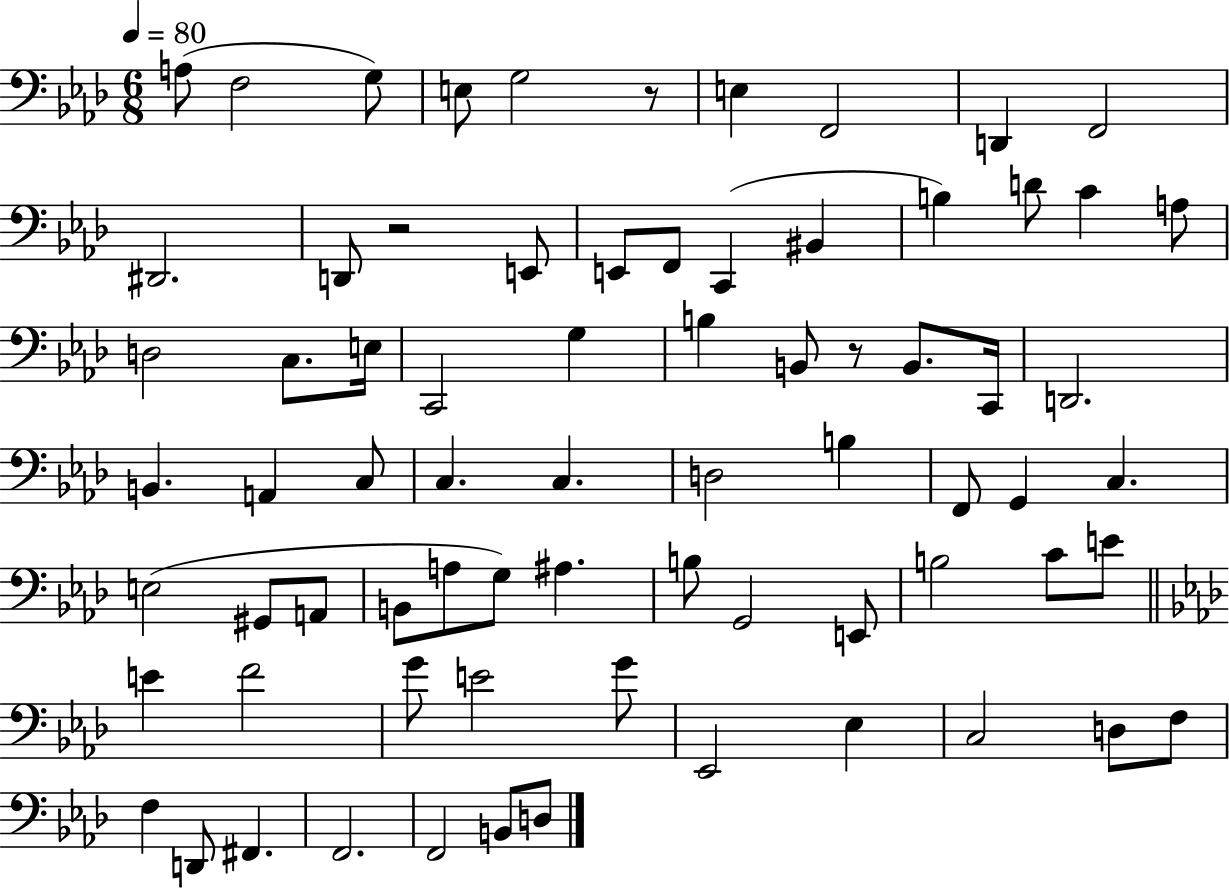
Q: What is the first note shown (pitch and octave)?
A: A3